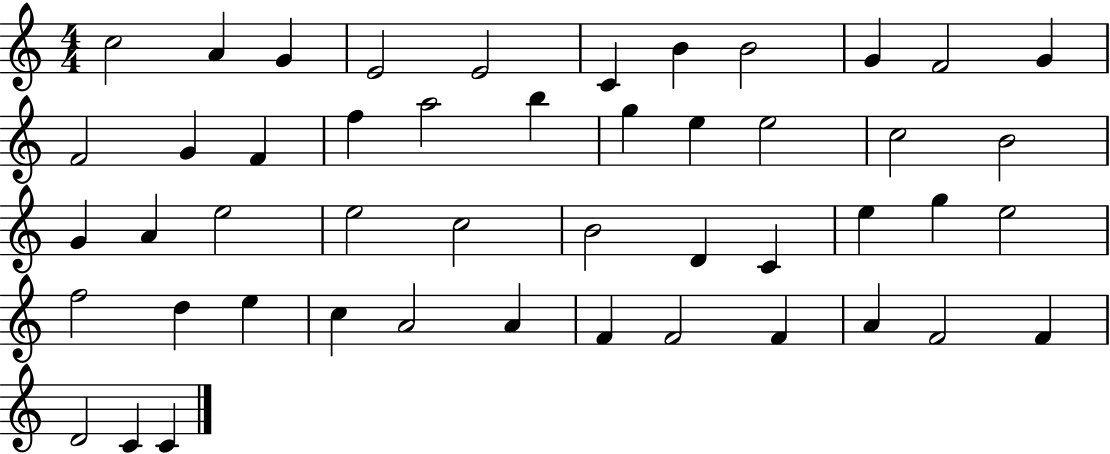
{
  \clef treble
  \numericTimeSignature
  \time 4/4
  \key c \major
  c''2 a'4 g'4 | e'2 e'2 | c'4 b'4 b'2 | g'4 f'2 g'4 | \break f'2 g'4 f'4 | f''4 a''2 b''4 | g''4 e''4 e''2 | c''2 b'2 | \break g'4 a'4 e''2 | e''2 c''2 | b'2 d'4 c'4 | e''4 g''4 e''2 | \break f''2 d''4 e''4 | c''4 a'2 a'4 | f'4 f'2 f'4 | a'4 f'2 f'4 | \break d'2 c'4 c'4 | \bar "|."
}